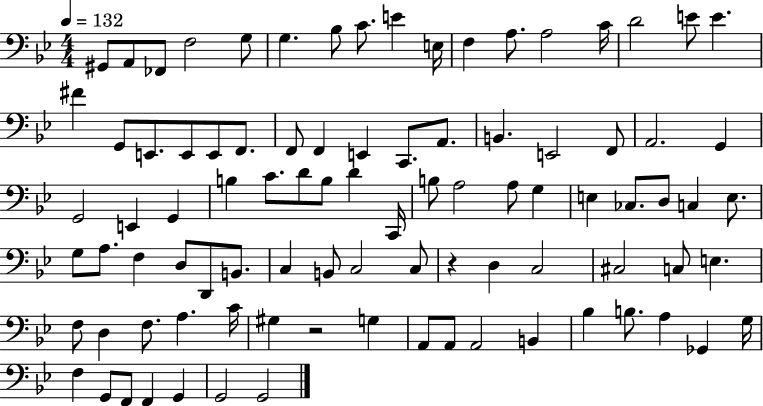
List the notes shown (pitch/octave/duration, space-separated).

G#2/e A2/e Fb2/e F3/h G3/e G3/q. Bb3/e C4/e. E4/q E3/s F3/q A3/e. A3/h C4/s D4/h E4/e E4/q. F#4/q G2/e E2/e. E2/e E2/e F2/e. F2/e F2/q E2/q C2/e. A2/e. B2/q. E2/h F2/e A2/h. G2/q G2/h E2/q G2/q B3/q C4/e. D4/e B3/e D4/q C2/s B3/e A3/h A3/e G3/q E3/q Cb3/e. D3/e C3/q E3/e. G3/e A3/e. F3/q D3/e D2/e B2/e. C3/q B2/e C3/h C3/e R/q D3/q C3/h C#3/h C3/e E3/q. F3/e D3/q F3/e. A3/q. C4/s G#3/q R/h G3/q A2/e A2/e A2/h B2/q Bb3/q B3/e. A3/q Gb2/q G3/s F3/q G2/e F2/e F2/q G2/q G2/h G2/h